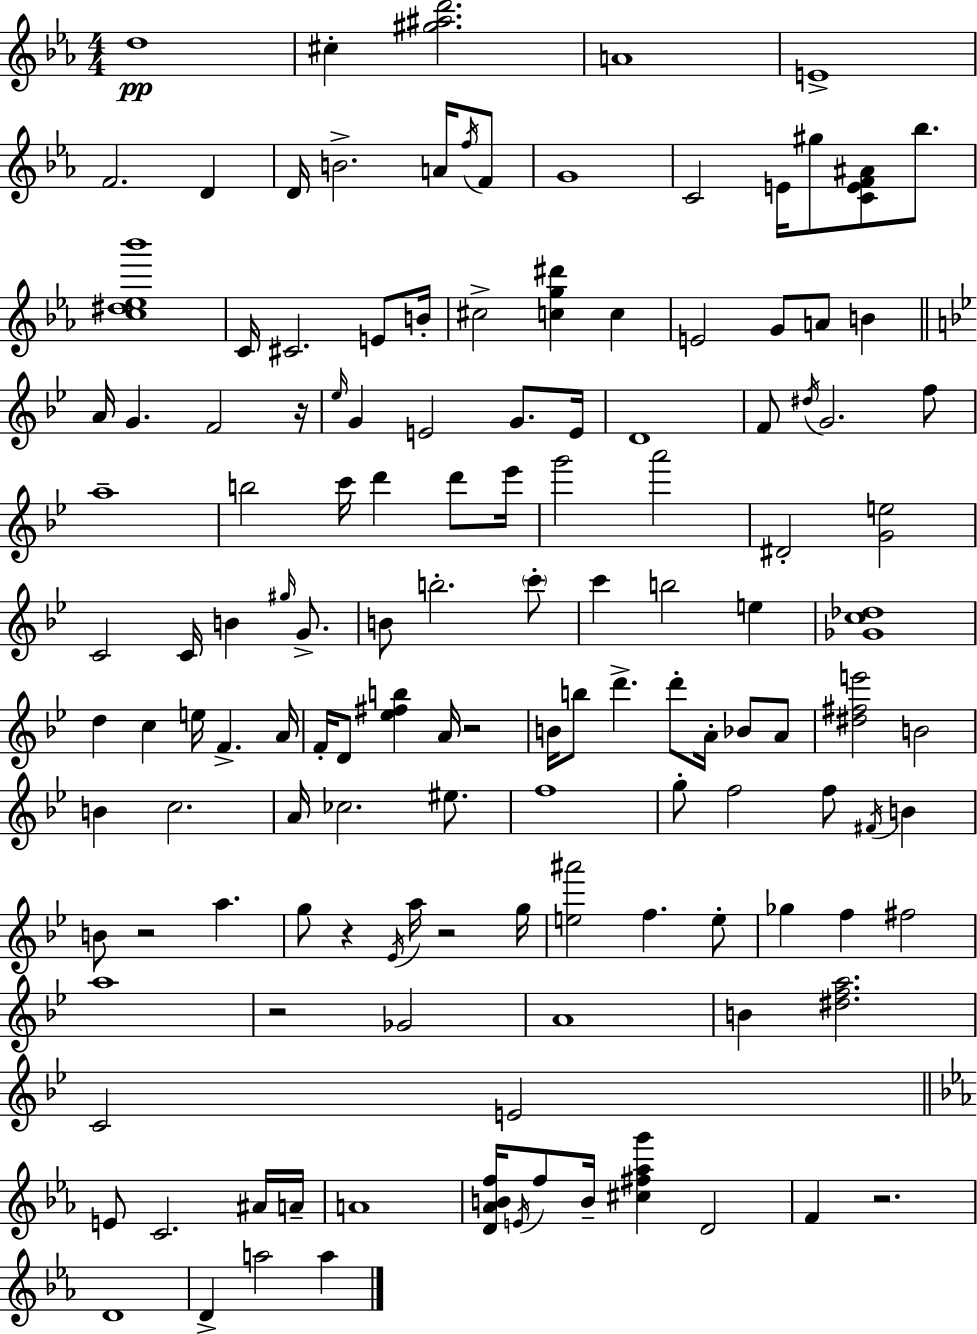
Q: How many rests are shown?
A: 7